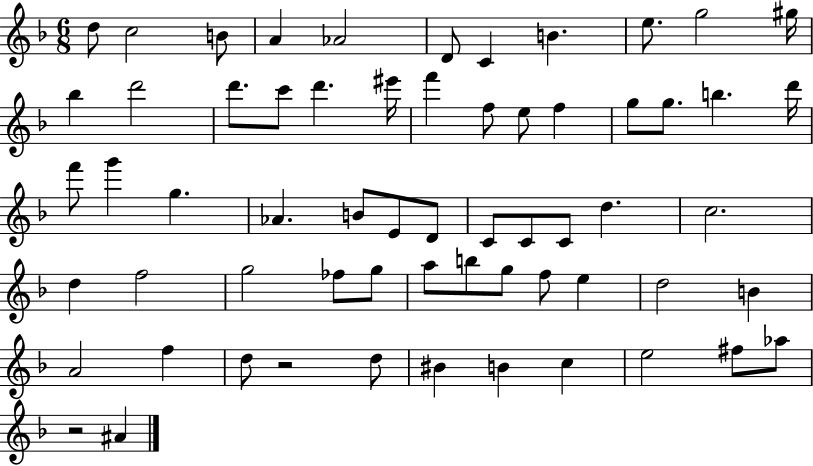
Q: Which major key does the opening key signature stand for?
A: F major